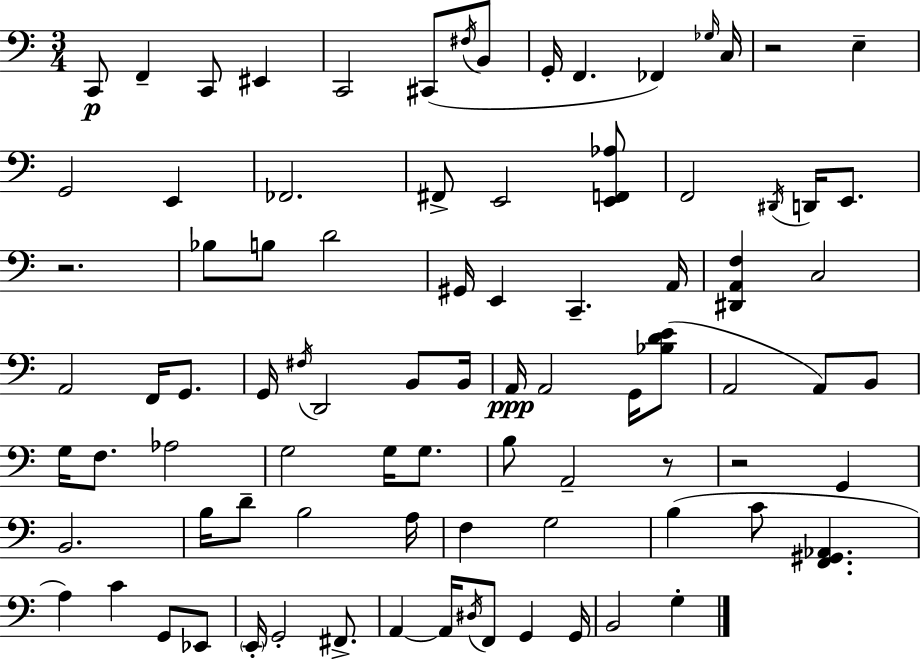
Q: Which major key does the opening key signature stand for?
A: C major